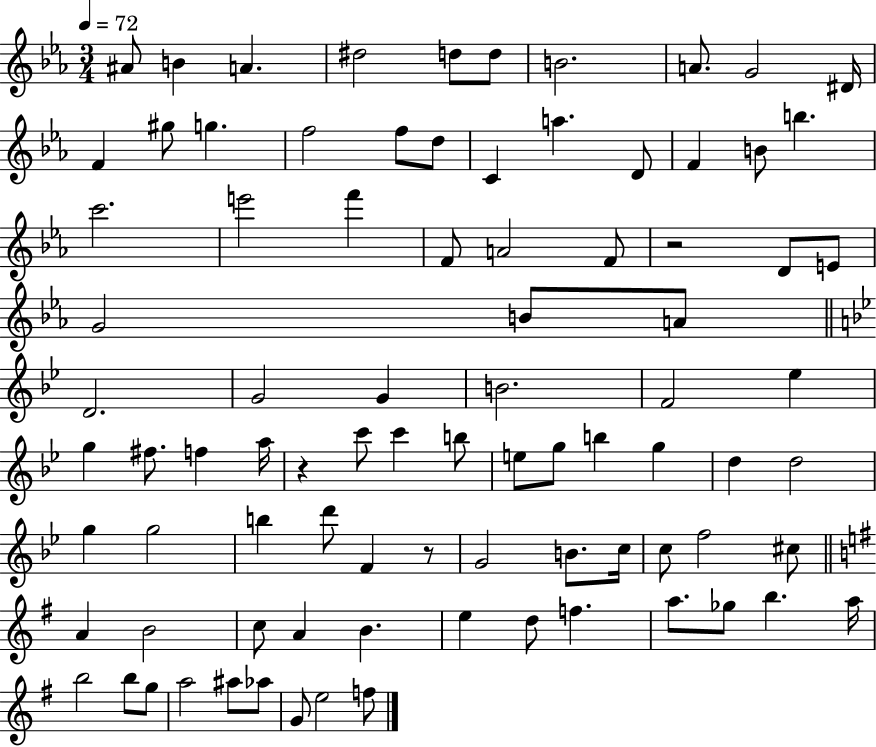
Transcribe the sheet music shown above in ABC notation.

X:1
T:
M:3/4
L:1/8
Q:1/4=72
K:Eb
^A =B2 =A3 | ^d4 =d =d | =B6 | =A3/2 G4 ^D/2 |
F2 ^g =g3 | f4 f d | C2 =a3 D | F2 =B =b3 |
c'6 | =e'4 f'2 | F =A4 F | z4 D =E |
G4 =B =A ||
K:Gm
D6 | G4 G2 | =B6 | F4 e2 |
g2 ^f3/2 =f2 a/2 | z2 c' c'2 =b | =e g =b2 g2 | d2 d4 |
g2 g4 | =b2 d' F2 z | G4 =B3/2 c/2 | c f4 ^c ||
K:Em
A2 B4 | c A2 B3 | e2 d =f3 | a3/2 _g b3 a/2 |
b4 b g | a4 ^a _a | G e4 =f |]